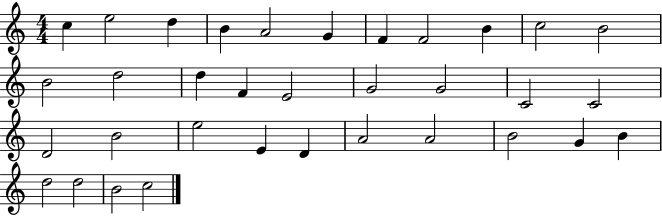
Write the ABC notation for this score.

X:1
T:
M:4/4
L:1/8
K:C
c2 e4 d2 | B2 A4 G2 | F2 F4 B2 | c4 B4 |
B4 d4 | d2 F2 E4 | G4 G4 | C4 C4 |
D4 B4 | e4 E2 D2 | A4 A4 | B4 G2 B2 |
d4 d4 | B4 c4 |]